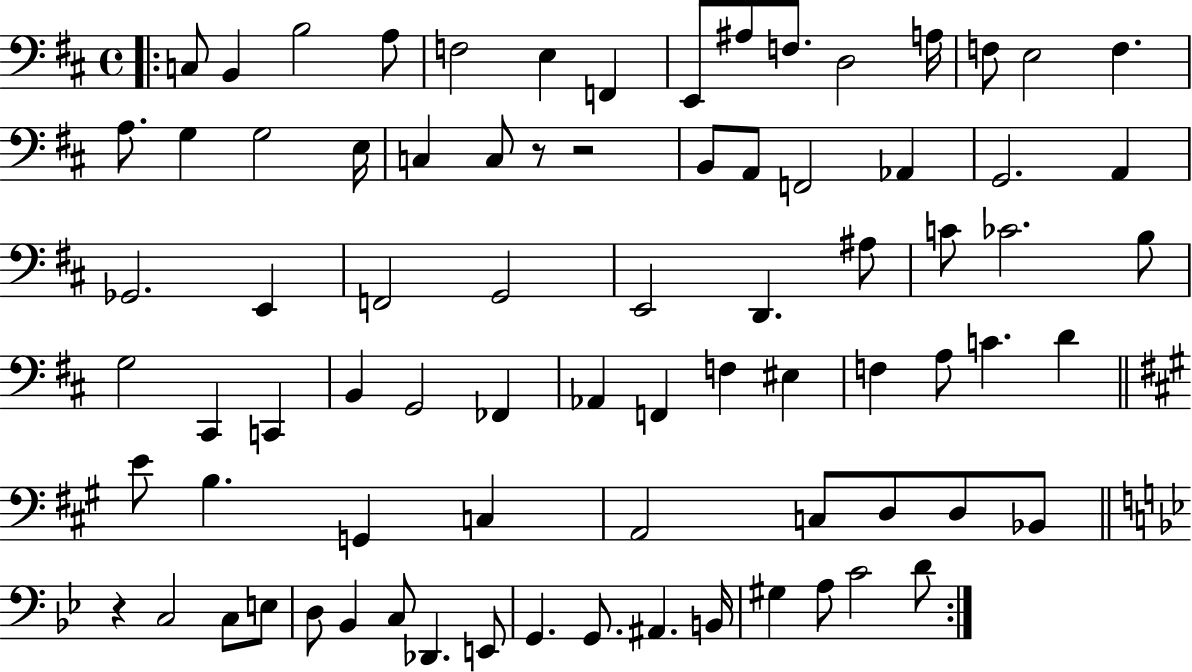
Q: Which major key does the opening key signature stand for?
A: D major